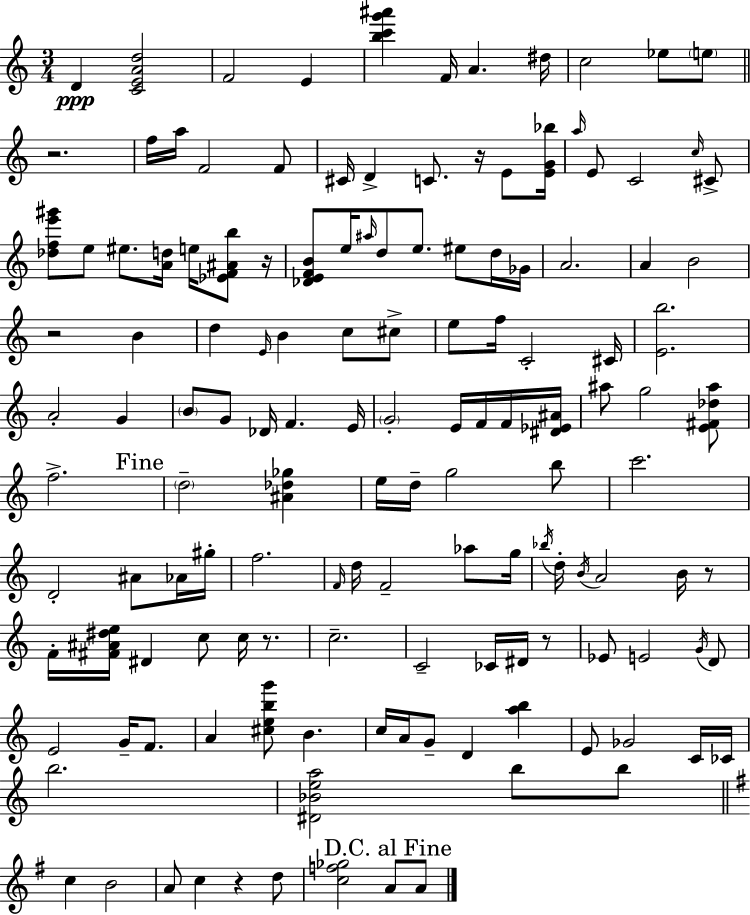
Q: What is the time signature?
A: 3/4